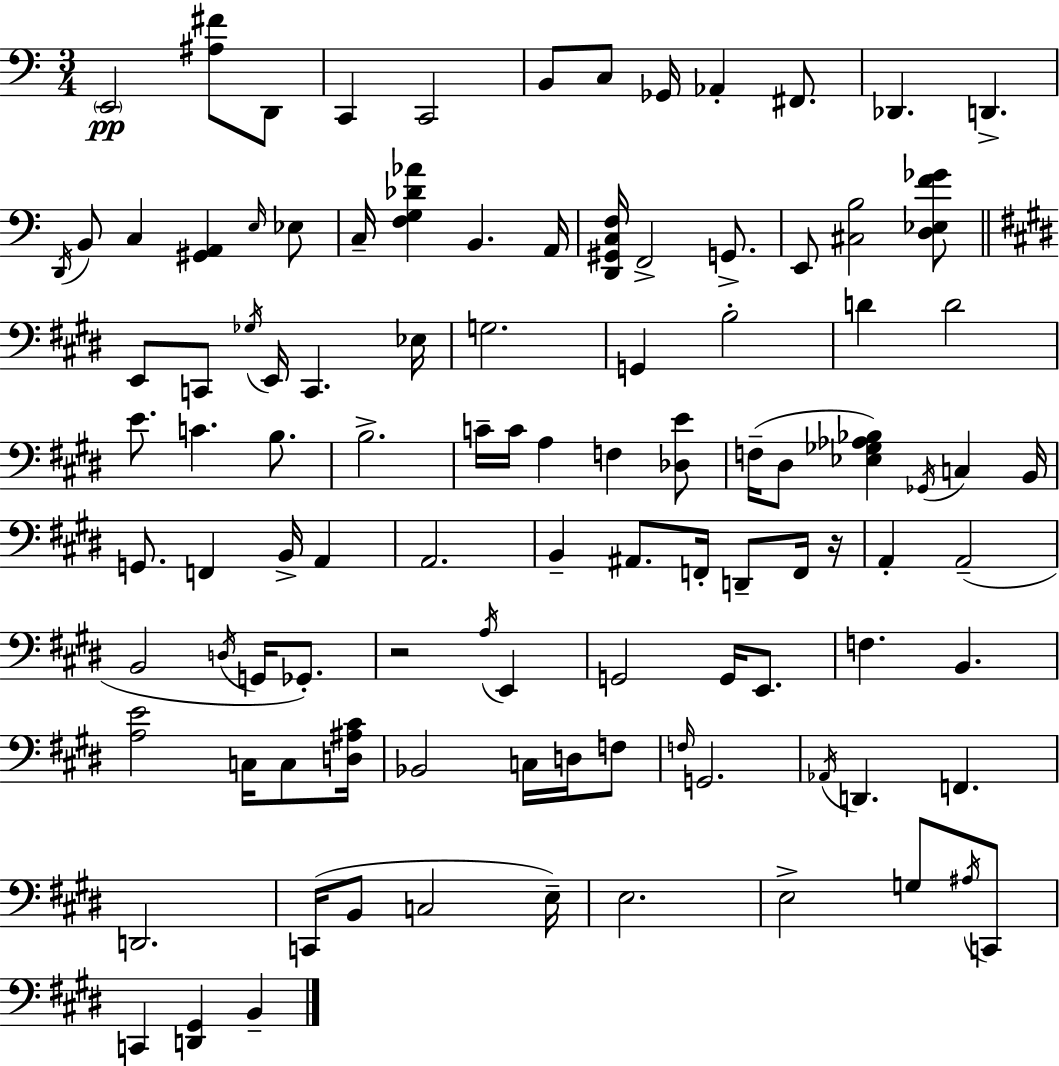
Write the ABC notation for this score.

X:1
T:
M:3/4
L:1/8
K:Am clef=bass
!pp!E,,4 [^A,^F] D,, | C,,2 C,,4 | B,, C, _G,,/2 ._A,,2 ^F,,3/2 | _D,,3 !accent!=D,,3 |
{/D,,/2} B,, C,2 [^G,,A,,]2 {E,/2} _E, | !tenuto!C,/2 [F,G,_D_A]2 B,,3 =A,,/2 | [D,,^G,,C,F,]/2 !accent!F,,4 !accent!=G,,3/2 | E,, [^C,B,]4 [D,_E,F_G] ||
K:E clef=bass
E,, =C,, {/_G,/2} E,,/2 =C,,3 _E,/2 | =G,6 | =G,,2 .B,4 | =D2 =D4 |
E3/2 =C3 B,3/2 | !accent!B,6 | !tenuto!=C/2 =C/2 A,2 =F,2 [_D,E] | (!tenuto!=F,/2 D, [_E,_G,_A,_B,]2) {/_G,,/2} =C,2 =B,,/2 |
=G,,3/2 =F,,2 !accent!B,,/2 A,,2 | A,,6 | !tenuto!B,,2 ^A,,3/2 .=F,,/2 !tenuto!=D,, =F,,/2 z/2 | .A,,2 (!tenuto!A,,4 |
B,,4 {/=D,/2} =G,,/2 ._G,,3/2) | z4 {/A,/2} E,,2 | =G,,4 =G,,/2 E,,3/2 | =F,3 B,,3 |
[A,E]4 =C,/2 =C, [=D,^A,^C]/2 | _B,,4 =C,/2 =D,/2 =F, | {=F,/2} =G,,6 | {/_A,,/2} =D,,3 =F,,3 |
=D,,6 | (=C,,/2 B,, =C,4 !tenuto!E,/2) | E,6 | !accent!E,4 =G, {/^A,/2} =C,, |
=C,,2 [=D,,G,,]2 !tenuto!B,,2 |]